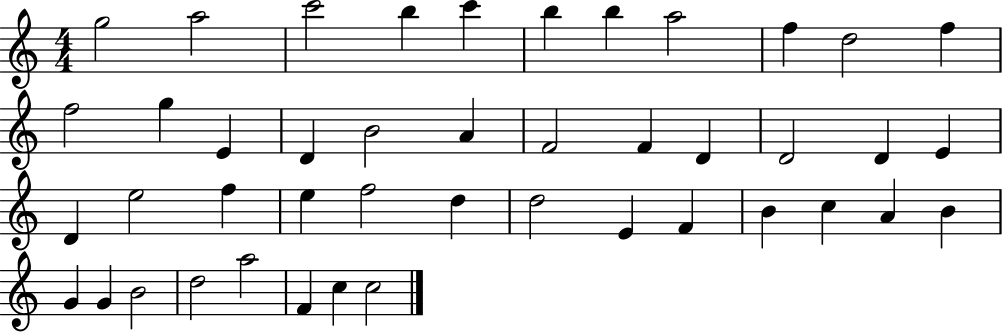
X:1
T:
M:4/4
L:1/8
K:C
g4 a4 | c'4 b2 c'2 | b2 b2 a4 | f2 d4 f2 |
f4 g2 E2 | D2 B4 A2 | F4 F2 D2 | D4 D2 E2 |
D2 e4 f2 | e2 f4 d2 | d4 E2 F2 | B2 c2 A2 B2 |
G2 G2 B4 | d4 a4 | F2 c2 c4 |]